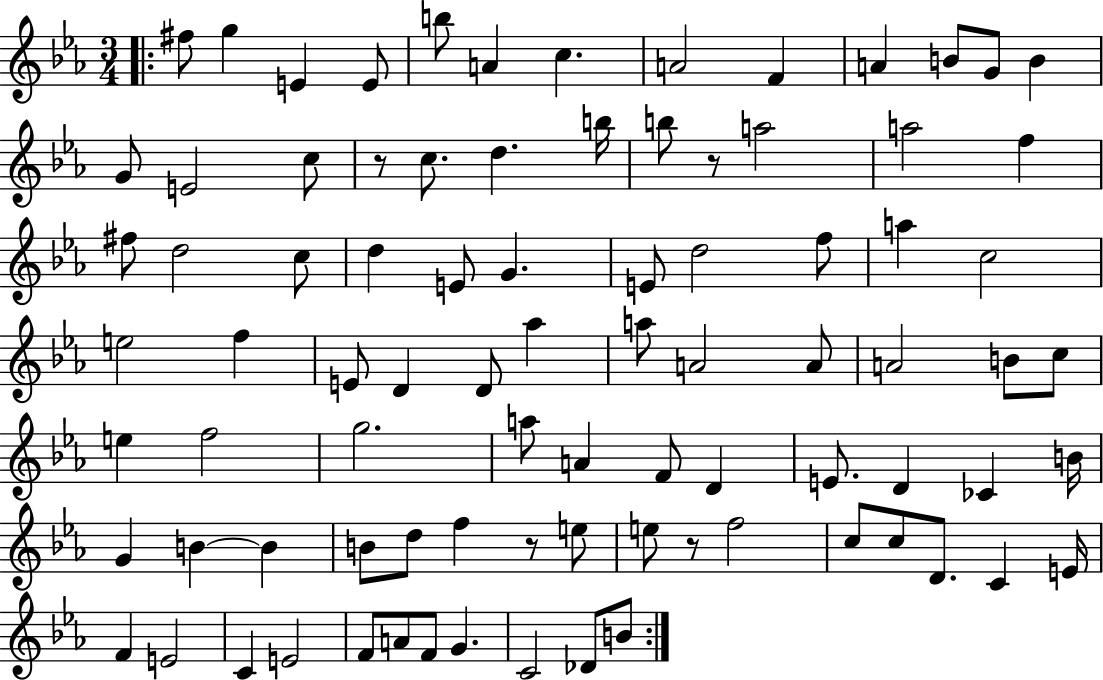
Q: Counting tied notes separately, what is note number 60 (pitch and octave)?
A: B4